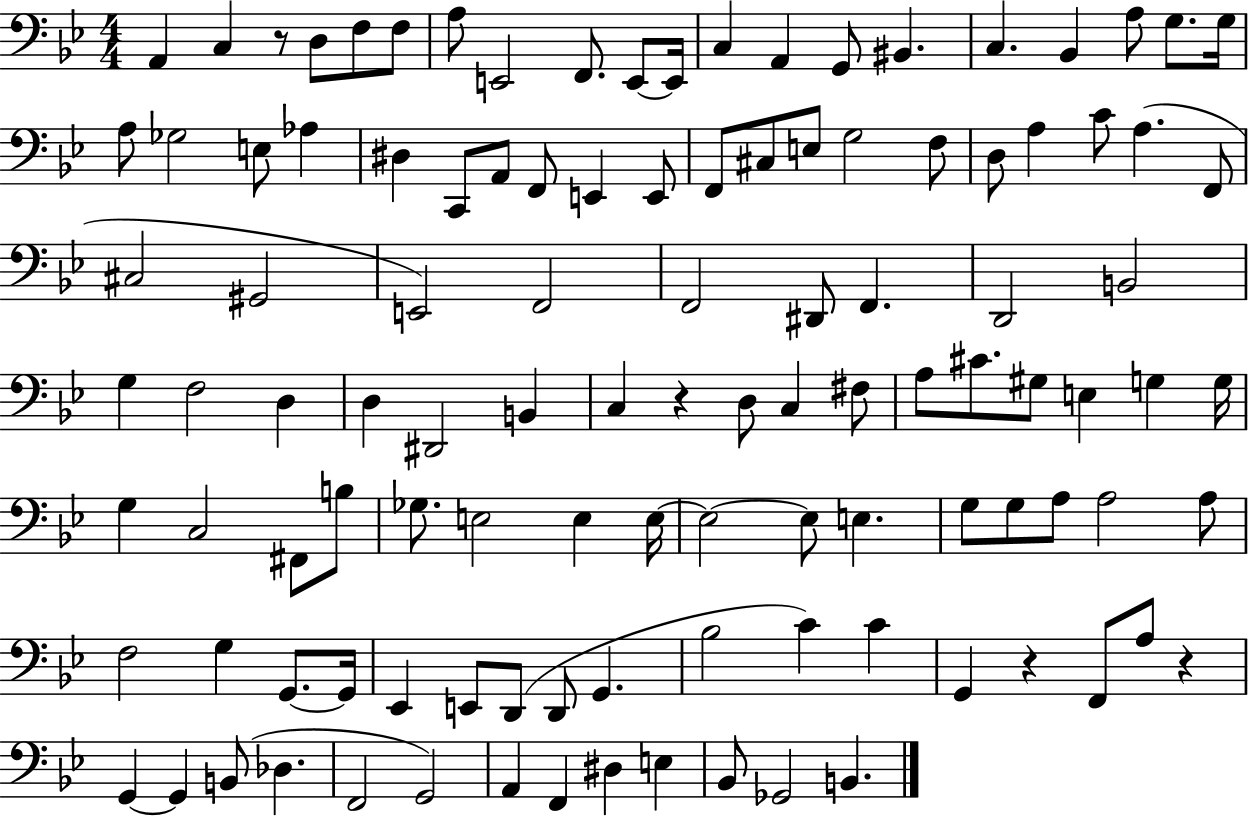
{
  \clef bass
  \numericTimeSignature
  \time 4/4
  \key bes \major
  a,4 c4 r8 d8 f8 f8 | a8 e,2 f,8. e,8~ e,16 | c4 a,4 g,8 bis,4. | c4. bes,4 a8 g8. g16 | \break a8 ges2 e8 aes4 | dis4 c,8 a,8 f,8 e,4 e,8 | f,8 cis8 e8 g2 f8 | d8 a4 c'8 a4.( f,8 | \break cis2 gis,2 | e,2) f,2 | f,2 dis,8 f,4. | d,2 b,2 | \break g4 f2 d4 | d4 dis,2 b,4 | c4 r4 d8 c4 fis8 | a8 cis'8. gis8 e4 g4 g16 | \break g4 c2 fis,8 b8 | ges8. e2 e4 e16~ | e2~ e8 e4. | g8 g8 a8 a2 a8 | \break f2 g4 g,8.~ g,16 | ees,4 e,8 d,8( d,8 g,4. | bes2 c'4) c'4 | g,4 r4 f,8 a8 r4 | \break g,4~ g,4 b,8( des4. | f,2 g,2) | a,4 f,4 dis4 e4 | bes,8 ges,2 b,4. | \break \bar "|."
}